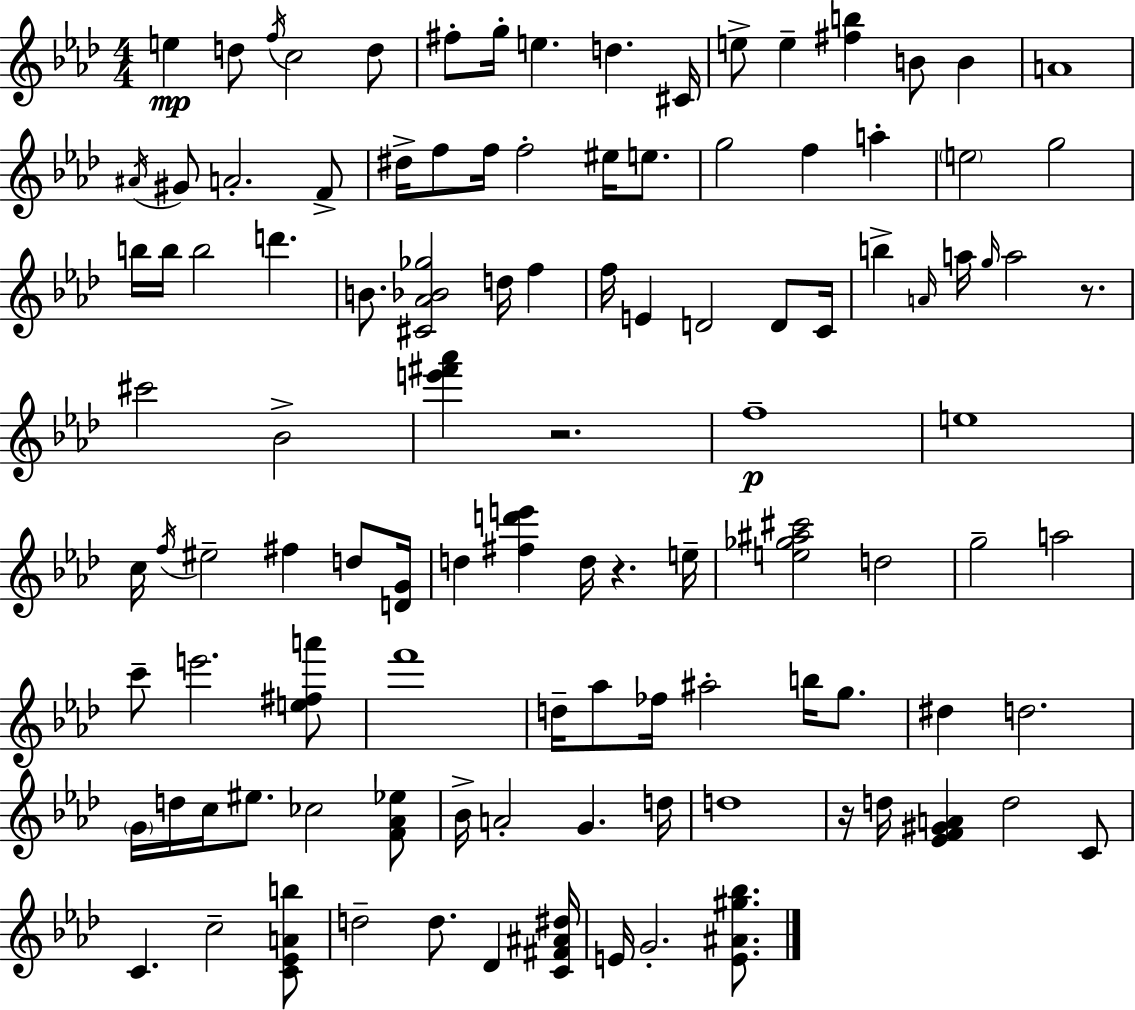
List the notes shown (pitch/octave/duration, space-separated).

E5/q D5/e {F5/s} C5/h D5/e F#5/e G5/s E5/q. D5/q. C#4/s E5/e E5/q [F#5,B5]/q B4/e B4/q A4/w {A#4/s} G#4/e A4/h. F4/e D#5/s F5/e F5/s F5/h E#5/s E5/e. G5/h F5/q A5/q E5/h G5/h B5/s B5/s B5/h D6/q. B4/e. [C#4,Ab4,Bb4,Gb5]/h D5/s F5/q F5/s E4/q D4/h D4/e C4/s B5/q {A4/s} A5/s {G5/s} A5/h R/e. C#6/h Bb4/h [E6,F#6,Ab6]/q R/h. F5/w E5/w C5/s {F5/s} E#5/h F#5/q D5/e [D4,G4]/s D5/q [F#5,D6,E6]/q D5/s R/q. E5/s [E5,Gb5,A#5,C#6]/h D5/h G5/h A5/h C6/e E6/h. [E5,F#5,A6]/e F6/w D5/s Ab5/e Fb5/s A#5/h B5/s G5/e. D#5/q D5/h. G4/s D5/s C5/s E#5/e. Cb5/h [F4,Ab4,Eb5]/e Bb4/s A4/h G4/q. D5/s D5/w R/s D5/s [Eb4,F4,G#4,A4]/q D5/h C4/e C4/q. C5/h [C4,Eb4,A4,B5]/e D5/h D5/e. Db4/q [C4,F#4,A#4,D#5]/s E4/s G4/h. [E4,A#4,G#5,Bb5]/e.